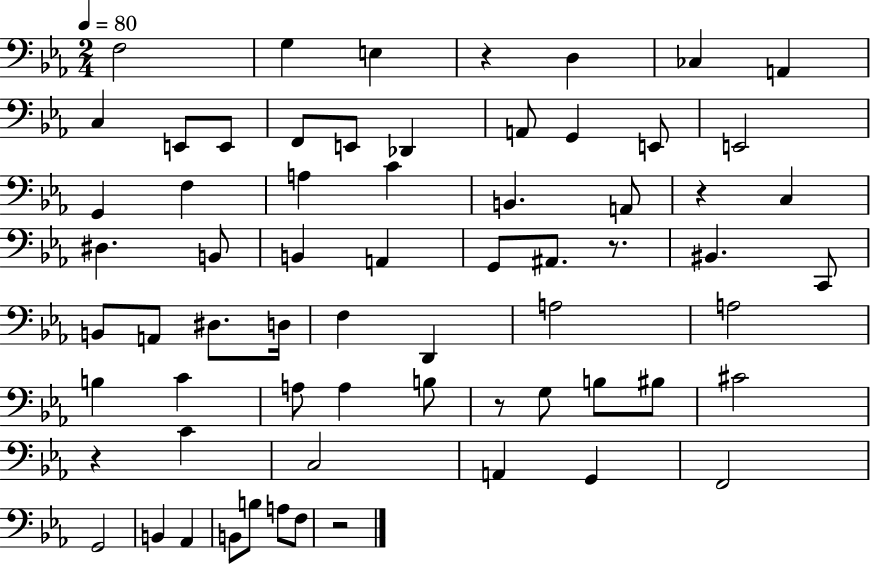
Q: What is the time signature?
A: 2/4